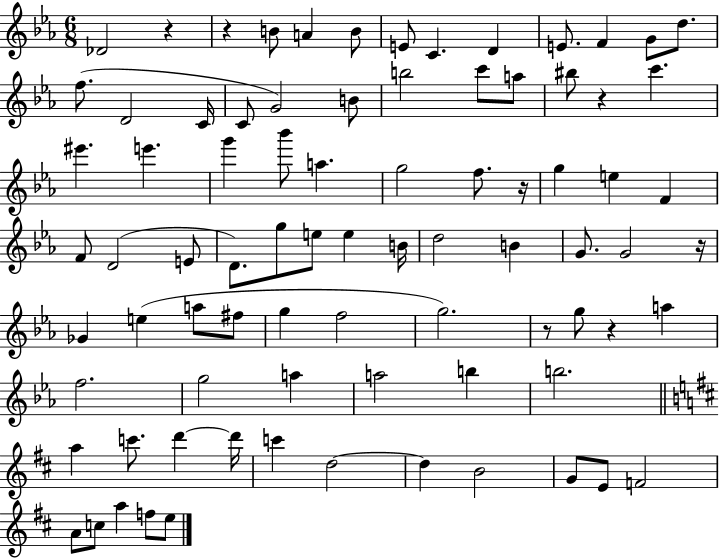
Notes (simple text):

Db4/h R/q R/q B4/e A4/q B4/e E4/e C4/q. D4/q E4/e. F4/q G4/e D5/e. F5/e. D4/h C4/s C4/e G4/h B4/e B5/h C6/e A5/e B#5/e R/q C6/q. E#6/q. E6/q. G6/q Bb6/e A5/q. G5/h F5/e. R/s G5/q E5/q F4/q F4/e D4/h E4/e D4/e. G5/e E5/e E5/q B4/s D5/h B4/q G4/e. G4/h R/s Gb4/q E5/q A5/e F#5/e G5/q F5/h G5/h. R/e G5/e R/q A5/q F5/h. G5/h A5/q A5/h B5/q B5/h. A5/q C6/e. D6/q D6/s C6/q D5/h D5/q B4/h G4/e E4/e F4/h A4/e C5/e A5/q F5/e E5/e